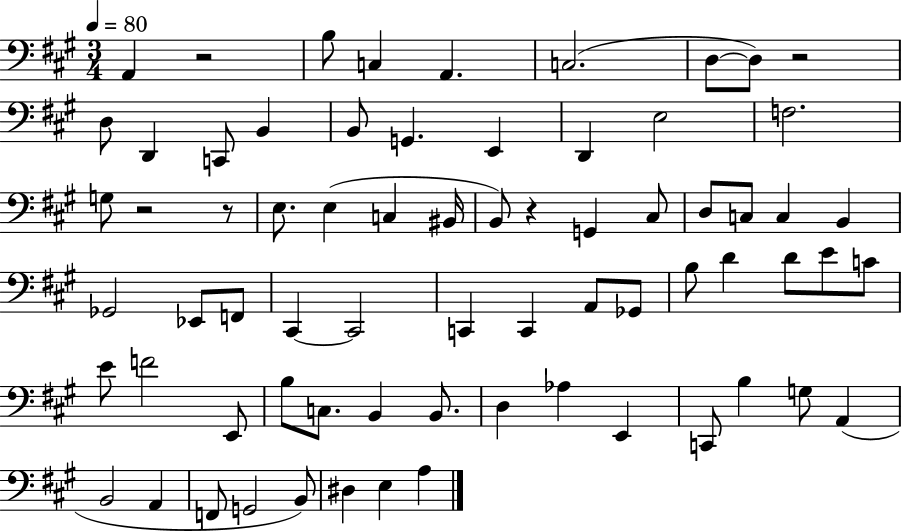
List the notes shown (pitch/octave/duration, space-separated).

A2/q R/h B3/e C3/q A2/q. C3/h. D3/e D3/e R/h D3/e D2/q C2/e B2/q B2/e G2/q. E2/q D2/q E3/h F3/h. G3/e R/h R/e E3/e. E3/q C3/q B#2/s B2/e R/q G2/q C#3/e D3/e C3/e C3/q B2/q Gb2/h Eb2/e F2/e C#2/q C#2/h C2/q C2/q A2/e Gb2/e B3/e D4/q D4/e E4/e C4/e E4/e F4/h E2/e B3/e C3/e. B2/q B2/e. D3/q Ab3/q E2/q C2/e B3/q G3/e A2/q B2/h A2/q F2/e G2/h B2/e D#3/q E3/q A3/q